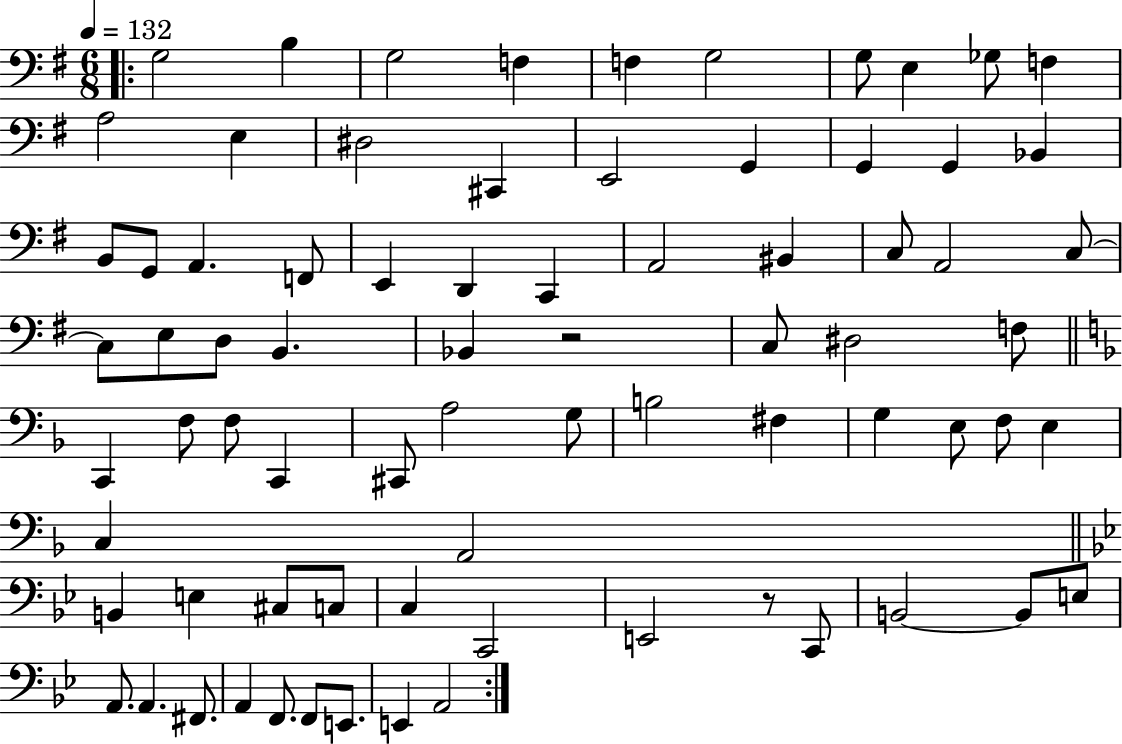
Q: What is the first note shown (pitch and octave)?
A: G3